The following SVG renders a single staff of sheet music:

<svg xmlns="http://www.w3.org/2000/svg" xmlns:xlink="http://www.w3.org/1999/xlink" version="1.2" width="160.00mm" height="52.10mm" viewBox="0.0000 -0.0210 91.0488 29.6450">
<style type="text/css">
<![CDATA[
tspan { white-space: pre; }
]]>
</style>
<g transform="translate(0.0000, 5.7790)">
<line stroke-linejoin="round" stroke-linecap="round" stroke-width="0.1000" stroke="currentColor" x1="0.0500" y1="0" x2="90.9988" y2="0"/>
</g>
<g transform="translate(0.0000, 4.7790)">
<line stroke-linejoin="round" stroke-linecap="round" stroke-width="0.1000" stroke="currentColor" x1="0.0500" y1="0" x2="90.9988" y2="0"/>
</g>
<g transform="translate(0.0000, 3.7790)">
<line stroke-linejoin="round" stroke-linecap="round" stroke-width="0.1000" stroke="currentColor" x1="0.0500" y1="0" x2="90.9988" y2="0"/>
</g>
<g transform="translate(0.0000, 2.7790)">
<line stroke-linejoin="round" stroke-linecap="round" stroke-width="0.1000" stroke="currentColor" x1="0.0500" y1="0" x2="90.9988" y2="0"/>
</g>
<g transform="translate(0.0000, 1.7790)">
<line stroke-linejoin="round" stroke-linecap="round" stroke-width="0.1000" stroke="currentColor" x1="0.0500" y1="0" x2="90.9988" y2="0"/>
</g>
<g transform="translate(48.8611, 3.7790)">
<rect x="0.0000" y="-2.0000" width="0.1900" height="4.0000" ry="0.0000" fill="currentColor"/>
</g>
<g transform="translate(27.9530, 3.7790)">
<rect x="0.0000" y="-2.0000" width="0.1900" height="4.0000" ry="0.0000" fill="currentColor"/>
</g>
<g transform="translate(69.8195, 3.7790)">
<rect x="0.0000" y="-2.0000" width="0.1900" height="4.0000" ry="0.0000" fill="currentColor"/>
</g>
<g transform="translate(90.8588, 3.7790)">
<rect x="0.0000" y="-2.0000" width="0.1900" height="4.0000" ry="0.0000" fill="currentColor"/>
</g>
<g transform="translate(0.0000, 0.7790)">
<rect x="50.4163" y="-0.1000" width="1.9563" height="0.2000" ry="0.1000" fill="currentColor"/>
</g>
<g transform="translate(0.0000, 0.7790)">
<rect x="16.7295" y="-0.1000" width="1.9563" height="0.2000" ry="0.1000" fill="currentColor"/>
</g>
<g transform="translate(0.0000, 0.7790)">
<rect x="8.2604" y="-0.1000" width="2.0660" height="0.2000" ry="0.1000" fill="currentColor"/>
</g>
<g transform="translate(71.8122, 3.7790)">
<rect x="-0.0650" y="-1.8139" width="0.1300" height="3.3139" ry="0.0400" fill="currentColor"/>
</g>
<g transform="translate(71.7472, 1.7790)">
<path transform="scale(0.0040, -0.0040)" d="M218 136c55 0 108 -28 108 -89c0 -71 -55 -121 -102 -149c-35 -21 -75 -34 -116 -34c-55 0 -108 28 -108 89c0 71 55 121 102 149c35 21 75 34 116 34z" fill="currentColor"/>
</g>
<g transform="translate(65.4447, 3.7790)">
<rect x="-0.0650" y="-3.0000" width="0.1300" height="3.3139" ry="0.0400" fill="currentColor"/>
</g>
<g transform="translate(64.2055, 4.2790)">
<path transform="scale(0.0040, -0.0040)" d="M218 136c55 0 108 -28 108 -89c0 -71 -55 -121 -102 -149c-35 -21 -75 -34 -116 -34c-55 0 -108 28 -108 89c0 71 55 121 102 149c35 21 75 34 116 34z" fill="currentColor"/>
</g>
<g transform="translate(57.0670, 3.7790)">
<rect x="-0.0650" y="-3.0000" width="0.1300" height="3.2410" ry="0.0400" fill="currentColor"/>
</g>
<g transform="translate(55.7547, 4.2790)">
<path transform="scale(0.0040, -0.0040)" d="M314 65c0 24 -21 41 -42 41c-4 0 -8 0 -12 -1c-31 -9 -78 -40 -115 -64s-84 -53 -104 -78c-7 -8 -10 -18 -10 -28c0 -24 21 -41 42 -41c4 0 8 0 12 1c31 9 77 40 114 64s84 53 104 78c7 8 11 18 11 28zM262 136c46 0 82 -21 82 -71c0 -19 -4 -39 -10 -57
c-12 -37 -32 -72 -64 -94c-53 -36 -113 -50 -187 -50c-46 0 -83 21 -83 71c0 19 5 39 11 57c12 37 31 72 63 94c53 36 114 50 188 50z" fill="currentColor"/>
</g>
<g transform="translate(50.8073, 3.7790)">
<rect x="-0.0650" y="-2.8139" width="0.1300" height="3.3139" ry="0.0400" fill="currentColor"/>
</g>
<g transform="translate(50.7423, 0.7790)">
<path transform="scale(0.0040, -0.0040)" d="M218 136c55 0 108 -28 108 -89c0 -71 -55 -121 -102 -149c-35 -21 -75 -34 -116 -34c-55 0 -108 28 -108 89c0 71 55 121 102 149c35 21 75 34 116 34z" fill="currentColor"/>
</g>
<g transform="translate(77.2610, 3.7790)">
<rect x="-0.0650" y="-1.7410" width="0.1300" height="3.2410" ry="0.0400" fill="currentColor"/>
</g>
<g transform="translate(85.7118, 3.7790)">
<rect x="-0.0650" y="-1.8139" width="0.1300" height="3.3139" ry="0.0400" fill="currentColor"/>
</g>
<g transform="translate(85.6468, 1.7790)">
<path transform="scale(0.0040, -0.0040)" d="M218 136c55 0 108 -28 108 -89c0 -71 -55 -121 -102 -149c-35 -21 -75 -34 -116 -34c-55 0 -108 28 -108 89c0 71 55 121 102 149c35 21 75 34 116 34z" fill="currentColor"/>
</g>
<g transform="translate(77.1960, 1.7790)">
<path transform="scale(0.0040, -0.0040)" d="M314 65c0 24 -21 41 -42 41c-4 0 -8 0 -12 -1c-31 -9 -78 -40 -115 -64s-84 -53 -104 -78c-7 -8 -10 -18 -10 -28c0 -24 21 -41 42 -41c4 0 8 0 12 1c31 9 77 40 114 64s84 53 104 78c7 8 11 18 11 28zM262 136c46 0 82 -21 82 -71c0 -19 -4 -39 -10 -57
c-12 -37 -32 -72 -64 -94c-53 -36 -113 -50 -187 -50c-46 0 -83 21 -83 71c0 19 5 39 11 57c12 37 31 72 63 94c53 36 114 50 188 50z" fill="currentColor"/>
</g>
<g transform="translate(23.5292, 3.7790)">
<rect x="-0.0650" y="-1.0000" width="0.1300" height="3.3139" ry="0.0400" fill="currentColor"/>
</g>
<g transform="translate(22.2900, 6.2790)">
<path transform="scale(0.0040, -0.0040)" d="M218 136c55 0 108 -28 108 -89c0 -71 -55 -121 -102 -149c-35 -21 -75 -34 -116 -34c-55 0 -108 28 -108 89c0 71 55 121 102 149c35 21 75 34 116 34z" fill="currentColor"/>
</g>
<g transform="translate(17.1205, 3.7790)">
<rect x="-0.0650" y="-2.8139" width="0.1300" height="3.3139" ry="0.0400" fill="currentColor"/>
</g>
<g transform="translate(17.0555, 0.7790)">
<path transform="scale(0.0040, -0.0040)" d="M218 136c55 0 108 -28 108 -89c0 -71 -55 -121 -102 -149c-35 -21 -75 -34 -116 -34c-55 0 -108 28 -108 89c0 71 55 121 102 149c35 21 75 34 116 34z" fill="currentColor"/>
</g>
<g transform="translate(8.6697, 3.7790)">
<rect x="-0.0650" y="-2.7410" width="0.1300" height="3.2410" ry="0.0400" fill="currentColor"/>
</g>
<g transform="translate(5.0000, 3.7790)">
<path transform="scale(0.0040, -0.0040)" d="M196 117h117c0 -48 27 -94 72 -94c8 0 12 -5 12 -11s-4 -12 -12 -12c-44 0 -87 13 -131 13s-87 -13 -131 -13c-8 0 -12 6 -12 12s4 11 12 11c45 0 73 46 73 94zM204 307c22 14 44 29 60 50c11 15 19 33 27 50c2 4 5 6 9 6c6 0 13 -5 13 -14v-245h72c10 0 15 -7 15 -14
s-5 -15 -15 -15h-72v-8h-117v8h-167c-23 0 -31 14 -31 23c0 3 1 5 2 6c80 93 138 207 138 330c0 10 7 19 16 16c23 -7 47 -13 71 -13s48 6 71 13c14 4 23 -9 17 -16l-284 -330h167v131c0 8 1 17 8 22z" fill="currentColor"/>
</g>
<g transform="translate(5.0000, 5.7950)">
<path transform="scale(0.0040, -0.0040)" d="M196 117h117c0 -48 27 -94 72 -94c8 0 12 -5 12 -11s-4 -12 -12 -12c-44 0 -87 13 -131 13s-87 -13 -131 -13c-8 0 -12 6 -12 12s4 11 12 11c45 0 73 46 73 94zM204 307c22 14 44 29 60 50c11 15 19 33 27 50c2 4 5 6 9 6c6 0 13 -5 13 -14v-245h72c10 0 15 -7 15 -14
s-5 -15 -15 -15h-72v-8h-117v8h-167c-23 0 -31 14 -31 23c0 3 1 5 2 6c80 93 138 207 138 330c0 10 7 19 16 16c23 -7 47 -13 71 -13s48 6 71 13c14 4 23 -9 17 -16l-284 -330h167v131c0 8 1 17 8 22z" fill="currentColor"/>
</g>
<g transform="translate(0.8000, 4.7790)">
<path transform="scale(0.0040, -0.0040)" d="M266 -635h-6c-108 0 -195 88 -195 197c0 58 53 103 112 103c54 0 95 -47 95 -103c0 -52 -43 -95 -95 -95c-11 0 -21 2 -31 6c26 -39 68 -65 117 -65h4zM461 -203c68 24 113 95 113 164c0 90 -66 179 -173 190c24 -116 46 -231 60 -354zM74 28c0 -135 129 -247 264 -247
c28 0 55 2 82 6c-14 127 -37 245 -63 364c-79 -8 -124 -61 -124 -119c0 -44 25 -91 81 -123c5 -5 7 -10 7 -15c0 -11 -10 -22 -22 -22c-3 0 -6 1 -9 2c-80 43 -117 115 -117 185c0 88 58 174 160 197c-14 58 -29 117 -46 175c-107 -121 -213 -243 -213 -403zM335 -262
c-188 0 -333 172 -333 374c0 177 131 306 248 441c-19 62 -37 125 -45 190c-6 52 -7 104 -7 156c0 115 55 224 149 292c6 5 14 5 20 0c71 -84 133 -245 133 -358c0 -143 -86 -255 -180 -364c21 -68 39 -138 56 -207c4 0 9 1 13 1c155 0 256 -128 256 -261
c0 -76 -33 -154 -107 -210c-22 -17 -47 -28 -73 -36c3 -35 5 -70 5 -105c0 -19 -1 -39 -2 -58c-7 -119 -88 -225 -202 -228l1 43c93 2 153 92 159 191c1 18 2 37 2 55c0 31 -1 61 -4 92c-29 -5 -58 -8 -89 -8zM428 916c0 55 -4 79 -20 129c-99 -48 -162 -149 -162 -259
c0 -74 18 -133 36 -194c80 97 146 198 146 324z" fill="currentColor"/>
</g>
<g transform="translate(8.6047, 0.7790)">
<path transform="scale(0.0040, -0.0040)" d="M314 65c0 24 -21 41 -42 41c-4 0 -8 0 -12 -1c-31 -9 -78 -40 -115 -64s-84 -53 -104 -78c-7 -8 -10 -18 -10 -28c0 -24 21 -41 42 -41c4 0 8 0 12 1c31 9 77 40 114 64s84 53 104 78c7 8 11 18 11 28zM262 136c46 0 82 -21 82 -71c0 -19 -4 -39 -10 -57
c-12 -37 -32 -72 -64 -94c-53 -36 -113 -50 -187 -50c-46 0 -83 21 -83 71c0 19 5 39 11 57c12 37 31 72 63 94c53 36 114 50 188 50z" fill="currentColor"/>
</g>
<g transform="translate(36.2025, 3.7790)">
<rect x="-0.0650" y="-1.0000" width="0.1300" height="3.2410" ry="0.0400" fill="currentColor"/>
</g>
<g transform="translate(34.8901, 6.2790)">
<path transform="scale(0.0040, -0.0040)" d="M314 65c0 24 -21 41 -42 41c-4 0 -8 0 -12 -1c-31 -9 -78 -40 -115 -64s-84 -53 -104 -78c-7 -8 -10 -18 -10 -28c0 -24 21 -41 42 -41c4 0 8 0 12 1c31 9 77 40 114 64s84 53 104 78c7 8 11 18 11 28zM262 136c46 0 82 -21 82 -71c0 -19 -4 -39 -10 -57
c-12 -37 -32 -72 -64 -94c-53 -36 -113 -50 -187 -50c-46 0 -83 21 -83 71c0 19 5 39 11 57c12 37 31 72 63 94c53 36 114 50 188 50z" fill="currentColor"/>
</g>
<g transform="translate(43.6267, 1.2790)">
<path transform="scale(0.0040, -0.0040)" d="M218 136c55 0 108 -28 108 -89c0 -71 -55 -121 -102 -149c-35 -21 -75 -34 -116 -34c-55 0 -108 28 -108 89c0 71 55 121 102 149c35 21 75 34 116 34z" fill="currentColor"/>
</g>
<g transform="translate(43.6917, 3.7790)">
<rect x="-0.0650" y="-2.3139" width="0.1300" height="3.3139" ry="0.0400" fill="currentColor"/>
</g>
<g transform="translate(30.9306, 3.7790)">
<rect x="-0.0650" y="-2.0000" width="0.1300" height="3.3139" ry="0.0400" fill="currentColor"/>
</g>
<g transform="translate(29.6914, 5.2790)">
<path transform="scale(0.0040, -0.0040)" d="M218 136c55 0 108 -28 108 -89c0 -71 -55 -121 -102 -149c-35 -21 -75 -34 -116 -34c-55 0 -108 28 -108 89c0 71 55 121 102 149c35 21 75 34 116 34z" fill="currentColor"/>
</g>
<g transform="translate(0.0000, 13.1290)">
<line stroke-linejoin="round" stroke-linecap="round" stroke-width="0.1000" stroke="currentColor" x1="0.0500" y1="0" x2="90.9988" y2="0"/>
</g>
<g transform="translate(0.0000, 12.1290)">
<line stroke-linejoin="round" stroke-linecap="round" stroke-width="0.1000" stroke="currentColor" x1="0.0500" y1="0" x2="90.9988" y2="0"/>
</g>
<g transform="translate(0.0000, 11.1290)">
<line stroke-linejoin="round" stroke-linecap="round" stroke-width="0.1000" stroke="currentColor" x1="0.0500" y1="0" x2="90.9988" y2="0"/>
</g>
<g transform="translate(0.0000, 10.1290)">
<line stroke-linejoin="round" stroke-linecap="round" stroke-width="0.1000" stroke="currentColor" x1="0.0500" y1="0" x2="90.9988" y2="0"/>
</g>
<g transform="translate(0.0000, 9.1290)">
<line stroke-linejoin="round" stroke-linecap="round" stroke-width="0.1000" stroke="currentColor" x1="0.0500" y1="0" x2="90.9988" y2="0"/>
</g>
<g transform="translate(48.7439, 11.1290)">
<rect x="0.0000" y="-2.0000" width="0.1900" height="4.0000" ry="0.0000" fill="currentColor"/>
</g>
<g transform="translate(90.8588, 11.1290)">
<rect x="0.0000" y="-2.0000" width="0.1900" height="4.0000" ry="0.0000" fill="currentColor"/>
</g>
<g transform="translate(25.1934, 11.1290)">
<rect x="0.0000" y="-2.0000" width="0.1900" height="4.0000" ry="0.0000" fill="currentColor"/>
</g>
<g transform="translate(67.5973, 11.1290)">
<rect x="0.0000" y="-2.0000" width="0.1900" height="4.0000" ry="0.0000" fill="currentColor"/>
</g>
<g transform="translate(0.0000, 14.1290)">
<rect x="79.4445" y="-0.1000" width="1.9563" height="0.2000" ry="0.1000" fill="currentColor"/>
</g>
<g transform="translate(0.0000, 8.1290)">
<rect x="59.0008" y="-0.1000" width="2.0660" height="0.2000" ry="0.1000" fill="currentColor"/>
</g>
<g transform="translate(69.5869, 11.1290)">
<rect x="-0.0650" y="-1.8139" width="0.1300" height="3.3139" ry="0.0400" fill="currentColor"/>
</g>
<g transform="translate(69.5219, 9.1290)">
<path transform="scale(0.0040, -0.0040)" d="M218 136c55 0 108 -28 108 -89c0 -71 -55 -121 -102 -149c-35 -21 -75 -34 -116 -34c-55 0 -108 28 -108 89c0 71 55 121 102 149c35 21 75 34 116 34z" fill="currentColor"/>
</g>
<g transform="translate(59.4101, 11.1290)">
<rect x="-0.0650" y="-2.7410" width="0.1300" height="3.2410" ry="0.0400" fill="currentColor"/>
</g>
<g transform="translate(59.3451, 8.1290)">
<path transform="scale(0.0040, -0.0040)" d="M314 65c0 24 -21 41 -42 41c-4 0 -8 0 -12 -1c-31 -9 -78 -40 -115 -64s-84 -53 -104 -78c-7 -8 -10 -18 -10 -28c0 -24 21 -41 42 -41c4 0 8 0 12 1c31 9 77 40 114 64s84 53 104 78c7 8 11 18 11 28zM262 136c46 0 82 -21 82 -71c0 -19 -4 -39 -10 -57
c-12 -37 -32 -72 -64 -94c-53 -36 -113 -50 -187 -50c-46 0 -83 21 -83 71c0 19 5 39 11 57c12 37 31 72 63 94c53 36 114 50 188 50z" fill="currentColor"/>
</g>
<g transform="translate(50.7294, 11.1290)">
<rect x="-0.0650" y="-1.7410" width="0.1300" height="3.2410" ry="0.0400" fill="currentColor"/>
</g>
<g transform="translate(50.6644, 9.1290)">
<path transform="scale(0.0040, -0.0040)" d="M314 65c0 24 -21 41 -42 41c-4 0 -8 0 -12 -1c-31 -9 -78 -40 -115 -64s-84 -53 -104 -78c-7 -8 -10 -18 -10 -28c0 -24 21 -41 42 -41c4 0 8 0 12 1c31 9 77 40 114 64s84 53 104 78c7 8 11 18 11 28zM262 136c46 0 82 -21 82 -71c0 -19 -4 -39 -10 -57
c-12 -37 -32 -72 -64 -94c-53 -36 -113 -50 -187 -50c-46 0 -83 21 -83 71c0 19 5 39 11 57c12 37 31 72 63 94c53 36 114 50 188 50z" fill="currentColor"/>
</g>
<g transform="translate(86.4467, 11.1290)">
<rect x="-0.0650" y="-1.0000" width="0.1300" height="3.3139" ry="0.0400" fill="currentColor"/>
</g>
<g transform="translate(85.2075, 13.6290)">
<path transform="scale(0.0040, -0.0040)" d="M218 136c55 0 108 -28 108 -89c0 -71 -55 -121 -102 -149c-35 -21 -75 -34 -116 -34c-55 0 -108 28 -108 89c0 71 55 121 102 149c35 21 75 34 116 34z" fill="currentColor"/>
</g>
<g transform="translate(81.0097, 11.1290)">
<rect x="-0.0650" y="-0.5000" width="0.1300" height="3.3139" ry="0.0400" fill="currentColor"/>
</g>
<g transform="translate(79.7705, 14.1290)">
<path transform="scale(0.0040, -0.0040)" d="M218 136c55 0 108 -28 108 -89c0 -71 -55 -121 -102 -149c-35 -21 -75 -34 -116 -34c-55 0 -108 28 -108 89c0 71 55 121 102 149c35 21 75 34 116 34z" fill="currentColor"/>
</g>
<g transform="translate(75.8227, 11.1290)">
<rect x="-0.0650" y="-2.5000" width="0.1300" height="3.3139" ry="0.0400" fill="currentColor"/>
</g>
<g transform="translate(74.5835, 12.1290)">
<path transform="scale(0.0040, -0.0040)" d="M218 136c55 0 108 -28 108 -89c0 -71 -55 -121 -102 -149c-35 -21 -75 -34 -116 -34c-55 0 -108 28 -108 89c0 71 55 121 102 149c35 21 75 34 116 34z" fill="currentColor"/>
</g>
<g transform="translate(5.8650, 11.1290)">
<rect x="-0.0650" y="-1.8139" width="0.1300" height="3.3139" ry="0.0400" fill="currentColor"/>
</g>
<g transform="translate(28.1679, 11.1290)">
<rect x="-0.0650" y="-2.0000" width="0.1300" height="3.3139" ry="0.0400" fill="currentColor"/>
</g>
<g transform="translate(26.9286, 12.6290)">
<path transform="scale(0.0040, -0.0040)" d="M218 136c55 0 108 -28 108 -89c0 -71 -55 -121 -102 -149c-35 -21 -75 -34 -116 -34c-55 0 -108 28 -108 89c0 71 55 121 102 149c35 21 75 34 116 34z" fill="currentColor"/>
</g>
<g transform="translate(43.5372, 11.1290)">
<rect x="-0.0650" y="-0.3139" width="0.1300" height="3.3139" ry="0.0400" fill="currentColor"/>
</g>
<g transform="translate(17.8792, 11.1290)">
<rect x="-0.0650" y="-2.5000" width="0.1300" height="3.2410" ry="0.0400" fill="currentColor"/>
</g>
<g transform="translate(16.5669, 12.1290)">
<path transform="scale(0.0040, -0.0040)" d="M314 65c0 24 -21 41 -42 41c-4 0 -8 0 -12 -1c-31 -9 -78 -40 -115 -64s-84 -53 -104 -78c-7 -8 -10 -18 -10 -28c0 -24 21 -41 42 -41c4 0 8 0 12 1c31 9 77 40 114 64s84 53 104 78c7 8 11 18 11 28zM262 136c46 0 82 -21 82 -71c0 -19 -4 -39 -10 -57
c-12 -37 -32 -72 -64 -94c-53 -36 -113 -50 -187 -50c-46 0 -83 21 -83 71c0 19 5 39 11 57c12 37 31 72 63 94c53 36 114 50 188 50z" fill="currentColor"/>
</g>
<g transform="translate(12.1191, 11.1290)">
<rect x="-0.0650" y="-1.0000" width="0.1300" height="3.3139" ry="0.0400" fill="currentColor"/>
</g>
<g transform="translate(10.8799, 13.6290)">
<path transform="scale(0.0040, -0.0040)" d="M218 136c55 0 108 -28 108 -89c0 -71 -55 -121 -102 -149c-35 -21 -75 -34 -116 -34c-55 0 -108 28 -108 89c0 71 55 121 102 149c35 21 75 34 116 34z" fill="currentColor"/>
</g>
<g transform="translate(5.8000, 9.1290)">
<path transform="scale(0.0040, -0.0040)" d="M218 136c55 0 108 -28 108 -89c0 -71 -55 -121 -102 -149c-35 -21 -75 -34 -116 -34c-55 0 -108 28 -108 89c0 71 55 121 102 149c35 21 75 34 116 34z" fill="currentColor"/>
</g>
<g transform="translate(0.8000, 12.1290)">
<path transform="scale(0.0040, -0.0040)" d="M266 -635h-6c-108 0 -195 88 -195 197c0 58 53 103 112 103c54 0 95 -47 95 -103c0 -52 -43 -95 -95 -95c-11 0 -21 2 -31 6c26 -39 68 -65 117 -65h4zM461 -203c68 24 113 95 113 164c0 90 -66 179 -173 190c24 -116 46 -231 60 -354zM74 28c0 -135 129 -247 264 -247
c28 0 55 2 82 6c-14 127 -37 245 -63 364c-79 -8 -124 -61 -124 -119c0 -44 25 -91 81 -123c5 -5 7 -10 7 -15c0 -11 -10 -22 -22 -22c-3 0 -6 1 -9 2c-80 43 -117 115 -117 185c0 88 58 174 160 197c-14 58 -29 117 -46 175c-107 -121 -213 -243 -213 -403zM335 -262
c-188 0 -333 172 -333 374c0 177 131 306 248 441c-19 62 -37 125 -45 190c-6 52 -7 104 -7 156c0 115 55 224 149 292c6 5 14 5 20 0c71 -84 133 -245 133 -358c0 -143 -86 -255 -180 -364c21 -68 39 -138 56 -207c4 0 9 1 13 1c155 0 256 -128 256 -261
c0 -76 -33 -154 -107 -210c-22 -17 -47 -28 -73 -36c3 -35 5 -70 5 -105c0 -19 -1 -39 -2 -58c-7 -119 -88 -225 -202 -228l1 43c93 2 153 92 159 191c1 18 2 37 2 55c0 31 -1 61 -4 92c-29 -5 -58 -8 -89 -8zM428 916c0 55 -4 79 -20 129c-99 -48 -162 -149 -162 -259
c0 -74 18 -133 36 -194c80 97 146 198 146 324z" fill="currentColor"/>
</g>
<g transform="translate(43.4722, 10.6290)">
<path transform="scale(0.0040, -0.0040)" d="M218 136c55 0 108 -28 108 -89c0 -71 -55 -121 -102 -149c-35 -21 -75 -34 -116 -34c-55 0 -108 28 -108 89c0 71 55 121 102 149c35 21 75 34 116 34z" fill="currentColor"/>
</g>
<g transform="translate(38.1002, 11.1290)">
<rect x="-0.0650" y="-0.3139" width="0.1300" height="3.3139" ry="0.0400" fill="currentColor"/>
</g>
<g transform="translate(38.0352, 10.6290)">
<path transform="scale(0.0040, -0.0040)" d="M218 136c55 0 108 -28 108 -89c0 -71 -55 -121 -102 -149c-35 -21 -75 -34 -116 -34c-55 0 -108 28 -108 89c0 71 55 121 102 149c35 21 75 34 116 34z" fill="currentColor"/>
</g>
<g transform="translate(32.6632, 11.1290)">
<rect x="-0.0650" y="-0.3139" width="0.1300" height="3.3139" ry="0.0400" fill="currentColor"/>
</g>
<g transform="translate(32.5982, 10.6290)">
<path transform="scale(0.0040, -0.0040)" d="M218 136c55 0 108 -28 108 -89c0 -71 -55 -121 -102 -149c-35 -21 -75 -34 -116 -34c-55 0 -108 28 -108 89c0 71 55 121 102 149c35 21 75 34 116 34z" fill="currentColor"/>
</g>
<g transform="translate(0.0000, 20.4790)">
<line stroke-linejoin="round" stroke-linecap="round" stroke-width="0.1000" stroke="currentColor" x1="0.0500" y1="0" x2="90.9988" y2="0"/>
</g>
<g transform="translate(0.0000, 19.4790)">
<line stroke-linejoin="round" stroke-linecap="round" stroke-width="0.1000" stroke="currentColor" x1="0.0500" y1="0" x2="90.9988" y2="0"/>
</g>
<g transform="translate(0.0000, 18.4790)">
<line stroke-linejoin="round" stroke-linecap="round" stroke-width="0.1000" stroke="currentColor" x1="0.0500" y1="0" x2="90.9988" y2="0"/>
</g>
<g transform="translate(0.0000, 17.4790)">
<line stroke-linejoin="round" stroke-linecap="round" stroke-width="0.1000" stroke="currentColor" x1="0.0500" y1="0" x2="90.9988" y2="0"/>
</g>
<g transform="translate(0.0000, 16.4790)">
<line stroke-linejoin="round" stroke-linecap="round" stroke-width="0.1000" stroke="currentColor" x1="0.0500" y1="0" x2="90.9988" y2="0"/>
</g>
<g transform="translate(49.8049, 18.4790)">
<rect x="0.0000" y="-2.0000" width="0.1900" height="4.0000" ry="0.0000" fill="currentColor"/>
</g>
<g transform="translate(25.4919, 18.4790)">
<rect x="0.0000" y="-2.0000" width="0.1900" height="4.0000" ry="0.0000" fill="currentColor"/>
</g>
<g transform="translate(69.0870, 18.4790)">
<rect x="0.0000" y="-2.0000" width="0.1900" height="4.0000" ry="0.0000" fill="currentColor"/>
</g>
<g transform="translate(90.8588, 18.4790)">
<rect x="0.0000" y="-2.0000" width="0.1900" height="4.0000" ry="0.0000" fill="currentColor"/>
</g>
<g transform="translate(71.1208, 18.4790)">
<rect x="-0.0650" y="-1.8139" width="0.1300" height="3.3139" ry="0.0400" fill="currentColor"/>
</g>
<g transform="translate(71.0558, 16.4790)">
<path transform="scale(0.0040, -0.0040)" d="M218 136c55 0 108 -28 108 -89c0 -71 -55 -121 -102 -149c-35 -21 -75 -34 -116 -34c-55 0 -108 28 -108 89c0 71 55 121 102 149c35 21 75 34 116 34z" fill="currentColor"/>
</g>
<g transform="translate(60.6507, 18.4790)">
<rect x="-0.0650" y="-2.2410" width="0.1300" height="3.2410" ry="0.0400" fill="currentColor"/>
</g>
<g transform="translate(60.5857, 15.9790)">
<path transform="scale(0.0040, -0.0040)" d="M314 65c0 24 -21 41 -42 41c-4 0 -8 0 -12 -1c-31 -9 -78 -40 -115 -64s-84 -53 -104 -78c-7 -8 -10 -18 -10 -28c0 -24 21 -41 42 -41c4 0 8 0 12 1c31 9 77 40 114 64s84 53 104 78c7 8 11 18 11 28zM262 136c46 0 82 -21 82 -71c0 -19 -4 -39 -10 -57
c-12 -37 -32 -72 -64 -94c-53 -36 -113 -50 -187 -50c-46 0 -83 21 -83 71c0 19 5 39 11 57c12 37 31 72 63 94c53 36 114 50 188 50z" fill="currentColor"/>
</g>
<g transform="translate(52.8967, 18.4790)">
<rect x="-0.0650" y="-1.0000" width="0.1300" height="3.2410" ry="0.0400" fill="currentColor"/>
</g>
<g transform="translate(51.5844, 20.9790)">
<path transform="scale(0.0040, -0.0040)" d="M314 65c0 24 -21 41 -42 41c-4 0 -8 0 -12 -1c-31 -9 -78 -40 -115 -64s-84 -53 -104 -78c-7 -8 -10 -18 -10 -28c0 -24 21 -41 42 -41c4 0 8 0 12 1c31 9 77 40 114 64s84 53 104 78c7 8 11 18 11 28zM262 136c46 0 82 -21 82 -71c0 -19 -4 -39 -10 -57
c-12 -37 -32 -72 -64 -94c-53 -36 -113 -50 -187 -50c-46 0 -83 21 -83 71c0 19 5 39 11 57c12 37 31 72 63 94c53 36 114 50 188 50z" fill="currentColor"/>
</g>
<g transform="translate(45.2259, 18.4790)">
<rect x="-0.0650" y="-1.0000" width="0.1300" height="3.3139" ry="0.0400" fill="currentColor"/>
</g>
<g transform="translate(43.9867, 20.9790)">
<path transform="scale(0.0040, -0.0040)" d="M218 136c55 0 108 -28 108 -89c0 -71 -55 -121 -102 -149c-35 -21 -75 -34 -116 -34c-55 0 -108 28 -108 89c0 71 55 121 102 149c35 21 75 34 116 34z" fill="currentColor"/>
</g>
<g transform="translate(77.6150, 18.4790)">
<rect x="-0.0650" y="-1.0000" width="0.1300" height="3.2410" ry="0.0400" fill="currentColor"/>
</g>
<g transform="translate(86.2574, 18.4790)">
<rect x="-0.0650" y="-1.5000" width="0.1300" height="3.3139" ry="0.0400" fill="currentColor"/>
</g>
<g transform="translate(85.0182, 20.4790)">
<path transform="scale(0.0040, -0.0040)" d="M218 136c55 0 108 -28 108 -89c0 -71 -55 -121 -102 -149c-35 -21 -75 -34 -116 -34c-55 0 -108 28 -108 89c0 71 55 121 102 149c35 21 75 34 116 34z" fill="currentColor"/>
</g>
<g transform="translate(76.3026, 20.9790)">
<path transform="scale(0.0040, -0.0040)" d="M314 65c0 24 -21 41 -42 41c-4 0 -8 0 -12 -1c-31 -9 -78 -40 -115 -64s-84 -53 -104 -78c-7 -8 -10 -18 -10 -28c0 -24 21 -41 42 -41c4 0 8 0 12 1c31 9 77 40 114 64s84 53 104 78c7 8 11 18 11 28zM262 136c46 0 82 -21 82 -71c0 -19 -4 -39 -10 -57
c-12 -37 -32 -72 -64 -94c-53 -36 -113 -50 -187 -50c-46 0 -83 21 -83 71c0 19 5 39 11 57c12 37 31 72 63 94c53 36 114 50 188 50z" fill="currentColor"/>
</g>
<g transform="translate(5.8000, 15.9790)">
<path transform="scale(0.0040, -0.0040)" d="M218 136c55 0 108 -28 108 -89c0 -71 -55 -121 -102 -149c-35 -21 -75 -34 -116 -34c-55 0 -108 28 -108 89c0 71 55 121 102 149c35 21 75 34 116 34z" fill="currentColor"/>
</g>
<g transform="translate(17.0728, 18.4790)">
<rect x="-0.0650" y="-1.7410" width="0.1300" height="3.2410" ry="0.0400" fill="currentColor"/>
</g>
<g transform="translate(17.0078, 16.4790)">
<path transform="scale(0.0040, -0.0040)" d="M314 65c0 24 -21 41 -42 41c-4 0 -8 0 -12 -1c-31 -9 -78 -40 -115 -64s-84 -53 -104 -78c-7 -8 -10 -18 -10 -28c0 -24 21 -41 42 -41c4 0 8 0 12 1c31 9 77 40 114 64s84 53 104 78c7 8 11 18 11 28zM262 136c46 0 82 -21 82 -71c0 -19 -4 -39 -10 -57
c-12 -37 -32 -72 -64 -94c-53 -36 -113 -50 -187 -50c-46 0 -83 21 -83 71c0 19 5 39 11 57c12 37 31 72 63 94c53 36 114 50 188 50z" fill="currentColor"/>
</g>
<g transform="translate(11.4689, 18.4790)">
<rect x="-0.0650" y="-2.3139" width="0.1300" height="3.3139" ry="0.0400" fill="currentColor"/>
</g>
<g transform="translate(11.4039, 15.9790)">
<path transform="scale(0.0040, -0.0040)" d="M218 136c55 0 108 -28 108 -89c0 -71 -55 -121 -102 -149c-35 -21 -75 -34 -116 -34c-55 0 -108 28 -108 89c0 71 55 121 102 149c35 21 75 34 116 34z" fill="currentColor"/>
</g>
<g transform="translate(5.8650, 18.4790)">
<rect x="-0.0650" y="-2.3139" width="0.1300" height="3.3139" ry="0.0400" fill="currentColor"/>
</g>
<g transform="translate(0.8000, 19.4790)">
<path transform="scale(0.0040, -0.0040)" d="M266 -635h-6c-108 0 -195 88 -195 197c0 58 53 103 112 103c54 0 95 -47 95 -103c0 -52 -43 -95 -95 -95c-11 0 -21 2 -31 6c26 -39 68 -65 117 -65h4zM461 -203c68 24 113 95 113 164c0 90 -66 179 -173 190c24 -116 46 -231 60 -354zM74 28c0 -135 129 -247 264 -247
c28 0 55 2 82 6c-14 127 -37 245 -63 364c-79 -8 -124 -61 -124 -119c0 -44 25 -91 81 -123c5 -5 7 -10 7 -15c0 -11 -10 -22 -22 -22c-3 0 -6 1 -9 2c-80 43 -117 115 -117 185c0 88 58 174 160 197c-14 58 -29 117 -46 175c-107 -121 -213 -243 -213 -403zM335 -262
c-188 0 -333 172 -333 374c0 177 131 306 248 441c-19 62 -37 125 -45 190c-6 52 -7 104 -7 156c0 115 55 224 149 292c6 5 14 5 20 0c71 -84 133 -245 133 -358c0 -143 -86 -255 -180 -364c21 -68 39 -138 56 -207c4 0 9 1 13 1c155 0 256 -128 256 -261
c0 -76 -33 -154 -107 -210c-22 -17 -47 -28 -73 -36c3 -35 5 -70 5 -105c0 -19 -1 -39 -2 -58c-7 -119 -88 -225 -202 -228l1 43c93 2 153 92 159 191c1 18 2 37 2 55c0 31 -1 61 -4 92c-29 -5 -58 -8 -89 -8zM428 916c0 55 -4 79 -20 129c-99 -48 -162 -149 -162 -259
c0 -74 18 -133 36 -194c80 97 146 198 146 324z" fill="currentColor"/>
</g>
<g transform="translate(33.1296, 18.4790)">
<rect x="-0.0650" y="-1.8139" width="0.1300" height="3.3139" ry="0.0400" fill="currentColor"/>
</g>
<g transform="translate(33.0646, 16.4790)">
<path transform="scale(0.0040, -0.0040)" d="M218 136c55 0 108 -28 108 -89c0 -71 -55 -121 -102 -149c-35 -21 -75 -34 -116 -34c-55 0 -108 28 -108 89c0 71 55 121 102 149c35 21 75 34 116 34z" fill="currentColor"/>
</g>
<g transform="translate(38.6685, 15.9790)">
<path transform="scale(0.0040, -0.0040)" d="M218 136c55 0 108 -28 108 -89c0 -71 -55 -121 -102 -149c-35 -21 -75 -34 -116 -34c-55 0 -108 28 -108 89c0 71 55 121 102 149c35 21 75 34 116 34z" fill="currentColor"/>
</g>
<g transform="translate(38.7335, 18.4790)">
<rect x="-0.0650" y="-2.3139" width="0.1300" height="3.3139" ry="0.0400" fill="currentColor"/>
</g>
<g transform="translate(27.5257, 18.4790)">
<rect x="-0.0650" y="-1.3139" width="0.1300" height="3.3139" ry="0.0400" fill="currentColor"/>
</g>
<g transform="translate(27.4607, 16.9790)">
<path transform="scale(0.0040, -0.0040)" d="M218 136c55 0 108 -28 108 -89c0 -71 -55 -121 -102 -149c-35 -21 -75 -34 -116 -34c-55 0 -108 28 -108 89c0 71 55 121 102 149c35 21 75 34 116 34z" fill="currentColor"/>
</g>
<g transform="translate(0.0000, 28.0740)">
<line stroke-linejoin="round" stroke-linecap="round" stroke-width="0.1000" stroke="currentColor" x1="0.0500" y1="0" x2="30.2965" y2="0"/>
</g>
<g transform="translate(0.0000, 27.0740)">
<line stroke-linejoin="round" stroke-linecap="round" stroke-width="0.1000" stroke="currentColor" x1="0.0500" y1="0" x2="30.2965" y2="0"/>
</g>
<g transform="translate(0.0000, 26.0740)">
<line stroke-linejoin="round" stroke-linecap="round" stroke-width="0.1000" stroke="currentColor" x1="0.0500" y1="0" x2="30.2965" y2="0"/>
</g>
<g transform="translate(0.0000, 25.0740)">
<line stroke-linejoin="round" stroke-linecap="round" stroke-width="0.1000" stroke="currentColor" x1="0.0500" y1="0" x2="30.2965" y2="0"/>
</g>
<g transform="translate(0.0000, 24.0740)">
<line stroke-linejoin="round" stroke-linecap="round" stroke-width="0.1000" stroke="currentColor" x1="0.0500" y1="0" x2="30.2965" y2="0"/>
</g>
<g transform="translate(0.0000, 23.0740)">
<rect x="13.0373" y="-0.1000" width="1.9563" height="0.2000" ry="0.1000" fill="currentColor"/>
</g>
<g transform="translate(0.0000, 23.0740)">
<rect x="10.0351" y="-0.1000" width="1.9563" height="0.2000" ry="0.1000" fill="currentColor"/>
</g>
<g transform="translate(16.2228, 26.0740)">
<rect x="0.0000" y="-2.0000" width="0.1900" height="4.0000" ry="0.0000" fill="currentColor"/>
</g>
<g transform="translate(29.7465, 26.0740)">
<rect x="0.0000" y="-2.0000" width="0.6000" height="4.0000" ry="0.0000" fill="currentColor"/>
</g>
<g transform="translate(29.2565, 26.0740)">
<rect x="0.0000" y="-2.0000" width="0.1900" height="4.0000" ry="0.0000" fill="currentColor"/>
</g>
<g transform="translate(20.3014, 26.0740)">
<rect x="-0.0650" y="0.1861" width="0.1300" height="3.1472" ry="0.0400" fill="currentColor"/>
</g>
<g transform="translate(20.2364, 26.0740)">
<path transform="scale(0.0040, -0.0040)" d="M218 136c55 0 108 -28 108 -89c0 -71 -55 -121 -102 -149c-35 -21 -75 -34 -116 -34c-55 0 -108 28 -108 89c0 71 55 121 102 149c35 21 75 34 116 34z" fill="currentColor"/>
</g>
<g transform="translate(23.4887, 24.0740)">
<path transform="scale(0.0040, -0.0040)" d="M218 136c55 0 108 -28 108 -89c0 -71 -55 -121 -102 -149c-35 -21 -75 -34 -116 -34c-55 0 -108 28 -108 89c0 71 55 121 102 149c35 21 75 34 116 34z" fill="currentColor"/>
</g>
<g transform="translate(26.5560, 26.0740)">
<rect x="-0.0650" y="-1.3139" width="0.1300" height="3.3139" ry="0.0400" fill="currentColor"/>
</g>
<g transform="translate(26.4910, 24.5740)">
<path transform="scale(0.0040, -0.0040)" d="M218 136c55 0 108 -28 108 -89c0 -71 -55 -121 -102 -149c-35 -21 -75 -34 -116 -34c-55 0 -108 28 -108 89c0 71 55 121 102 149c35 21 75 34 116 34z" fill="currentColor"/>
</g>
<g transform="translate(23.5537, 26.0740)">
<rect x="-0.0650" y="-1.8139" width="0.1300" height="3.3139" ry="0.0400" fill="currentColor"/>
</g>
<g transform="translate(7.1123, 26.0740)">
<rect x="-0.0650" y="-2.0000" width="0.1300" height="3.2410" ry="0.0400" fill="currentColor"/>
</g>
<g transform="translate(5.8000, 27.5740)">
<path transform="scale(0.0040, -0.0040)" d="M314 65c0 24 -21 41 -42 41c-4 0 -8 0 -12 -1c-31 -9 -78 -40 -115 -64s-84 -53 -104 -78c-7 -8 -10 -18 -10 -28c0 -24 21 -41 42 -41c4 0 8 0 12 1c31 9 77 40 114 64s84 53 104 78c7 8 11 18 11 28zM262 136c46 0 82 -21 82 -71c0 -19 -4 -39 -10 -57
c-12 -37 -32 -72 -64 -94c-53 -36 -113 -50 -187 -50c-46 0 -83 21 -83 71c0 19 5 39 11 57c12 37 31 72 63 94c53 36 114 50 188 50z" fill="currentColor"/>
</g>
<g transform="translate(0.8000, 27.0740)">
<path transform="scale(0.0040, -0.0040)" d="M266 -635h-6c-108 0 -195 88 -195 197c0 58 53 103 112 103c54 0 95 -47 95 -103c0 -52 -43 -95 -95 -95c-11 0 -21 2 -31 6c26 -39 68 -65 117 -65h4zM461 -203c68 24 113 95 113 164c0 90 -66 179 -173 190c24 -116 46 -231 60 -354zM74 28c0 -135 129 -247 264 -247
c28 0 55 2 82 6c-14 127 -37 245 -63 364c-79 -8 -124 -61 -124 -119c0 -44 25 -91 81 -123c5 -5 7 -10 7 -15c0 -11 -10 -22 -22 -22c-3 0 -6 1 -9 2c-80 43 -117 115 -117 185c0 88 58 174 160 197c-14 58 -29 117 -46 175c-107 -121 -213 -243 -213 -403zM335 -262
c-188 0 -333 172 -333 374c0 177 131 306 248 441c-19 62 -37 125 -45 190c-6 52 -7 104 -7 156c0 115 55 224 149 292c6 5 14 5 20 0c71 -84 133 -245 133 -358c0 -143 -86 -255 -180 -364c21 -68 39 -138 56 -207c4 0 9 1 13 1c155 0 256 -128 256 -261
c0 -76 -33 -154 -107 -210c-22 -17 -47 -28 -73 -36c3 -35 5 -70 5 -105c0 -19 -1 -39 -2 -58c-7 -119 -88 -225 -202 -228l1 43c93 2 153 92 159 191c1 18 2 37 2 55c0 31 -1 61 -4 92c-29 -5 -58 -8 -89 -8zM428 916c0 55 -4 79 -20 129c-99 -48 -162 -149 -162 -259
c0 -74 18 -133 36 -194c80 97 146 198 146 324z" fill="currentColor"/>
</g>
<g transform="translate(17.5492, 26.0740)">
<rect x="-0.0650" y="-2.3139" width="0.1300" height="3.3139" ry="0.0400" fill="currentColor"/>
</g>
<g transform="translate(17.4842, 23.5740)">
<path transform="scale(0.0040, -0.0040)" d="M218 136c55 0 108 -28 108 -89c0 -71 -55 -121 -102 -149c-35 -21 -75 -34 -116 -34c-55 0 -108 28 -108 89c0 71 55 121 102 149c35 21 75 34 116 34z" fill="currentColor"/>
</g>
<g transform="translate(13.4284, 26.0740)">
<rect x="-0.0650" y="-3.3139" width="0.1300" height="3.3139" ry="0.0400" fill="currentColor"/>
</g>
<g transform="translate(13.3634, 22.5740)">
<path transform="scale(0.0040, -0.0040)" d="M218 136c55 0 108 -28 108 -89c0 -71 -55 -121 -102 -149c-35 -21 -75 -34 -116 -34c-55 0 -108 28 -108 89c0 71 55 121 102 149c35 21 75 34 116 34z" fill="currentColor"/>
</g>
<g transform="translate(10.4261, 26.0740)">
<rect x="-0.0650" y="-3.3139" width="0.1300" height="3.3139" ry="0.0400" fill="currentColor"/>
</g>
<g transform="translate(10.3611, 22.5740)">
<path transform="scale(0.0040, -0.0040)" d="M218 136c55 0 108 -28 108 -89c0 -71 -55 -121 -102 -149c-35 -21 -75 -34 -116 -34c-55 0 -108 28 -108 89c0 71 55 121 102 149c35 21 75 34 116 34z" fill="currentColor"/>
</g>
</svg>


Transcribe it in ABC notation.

X:1
T:
M:4/4
L:1/8
K:C
a4 a2 D2 | F2 D4 g2 | a2 A4 A2 | f2 f4 f2 |
f2 D2 G4 | F2 c2 c2 c2 | f4 a4 | f2 G2 C2 D2 |
g2 g2 f4 | e2 f2 g2 D2 | D4 g4 | f2 D4 E2 |
F4 b2 b2 | g2 B2 f2 e2 |]